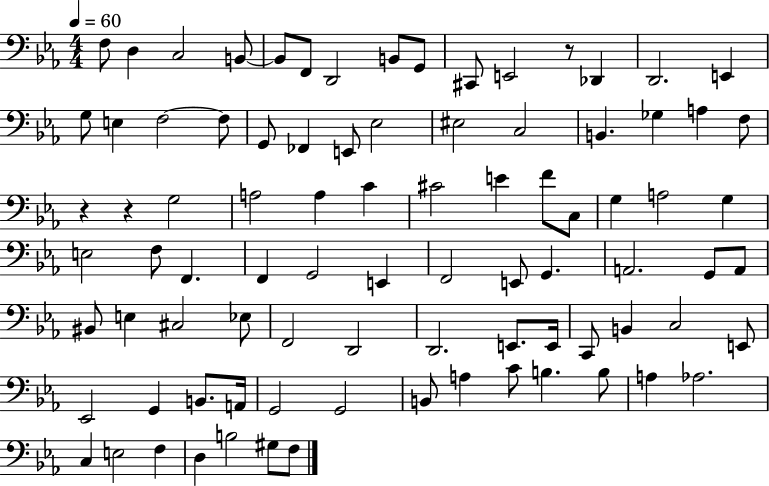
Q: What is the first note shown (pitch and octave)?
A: F3